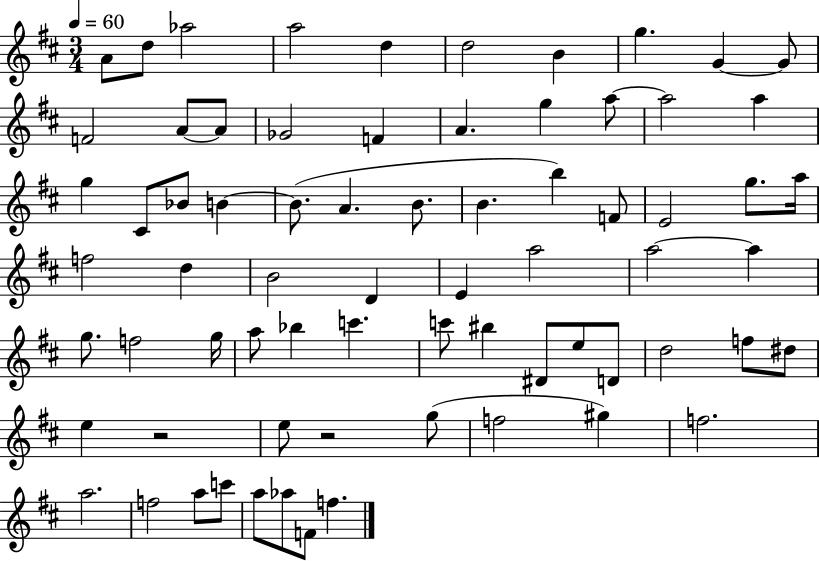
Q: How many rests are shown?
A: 2